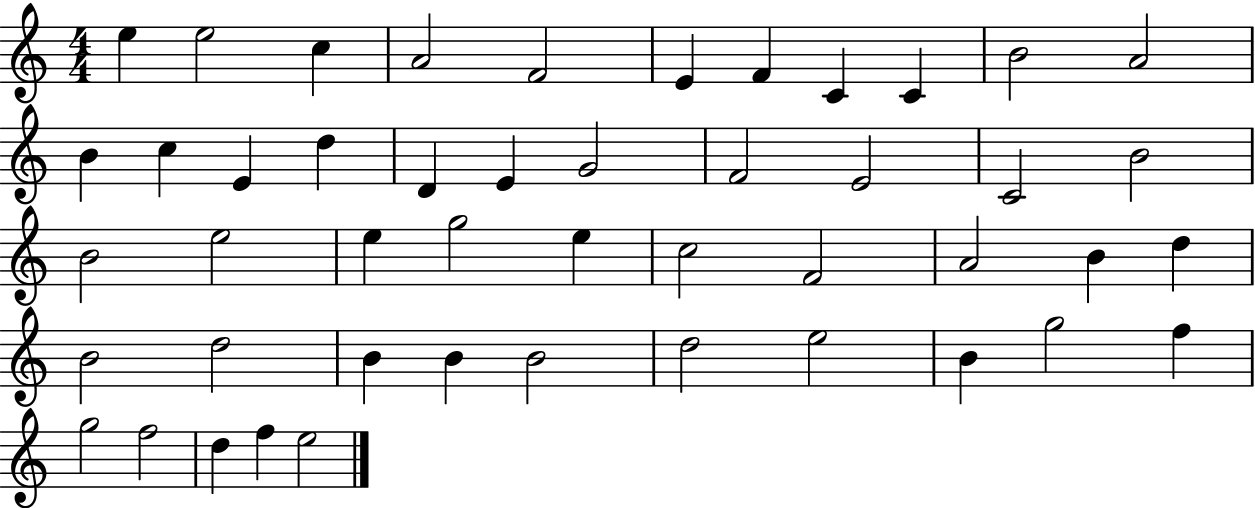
X:1
T:
M:4/4
L:1/8
K:C
e2 e4 c2 | A4 F4 | E2 F2 C2 C2 | B4 A4 |
B2 c2 E2 d2 | D2 E2 G4 | F4 E4 | C4 B4 |
B4 e4 | e2 g4 e2 | c4 F4 | A4 B2 d2 |
B4 d4 | B2 B2 B4 | d4 e4 | B2 g4 f2 |
g4 f4 | d2 f2 e4 |]